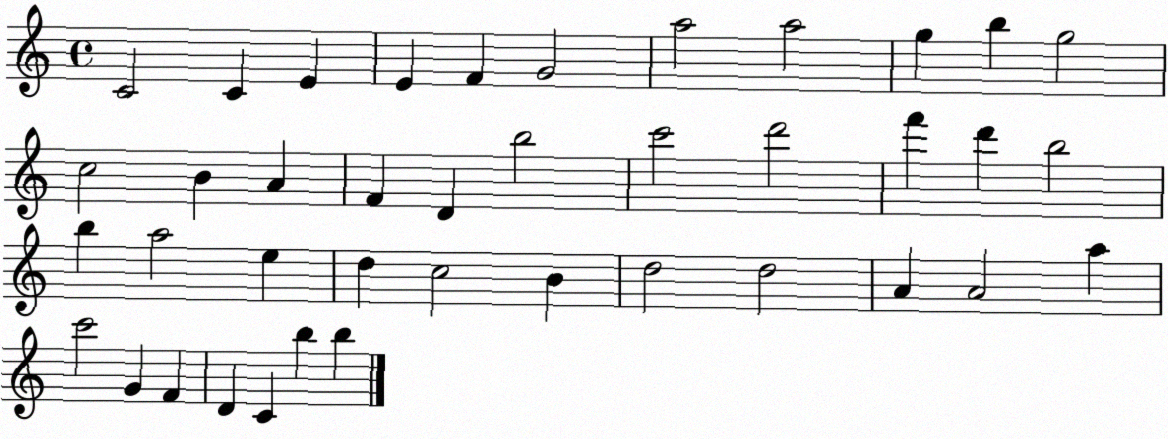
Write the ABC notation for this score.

X:1
T:
M:C
L:1/8
K:C
C4 C2 E2 | E2 F2 G4 | a4 a4 | g2 b2 g4 |
c4 B2 A2 | F2 D2 b4 | c'4 d'4 | f'2 d'2 b4 |
b2 a4 e2 | d2 c4 B2 | d4 d4 | A2 A4 a2 |
c'4 G2 F2 | D2 C2 b2 b2 |]